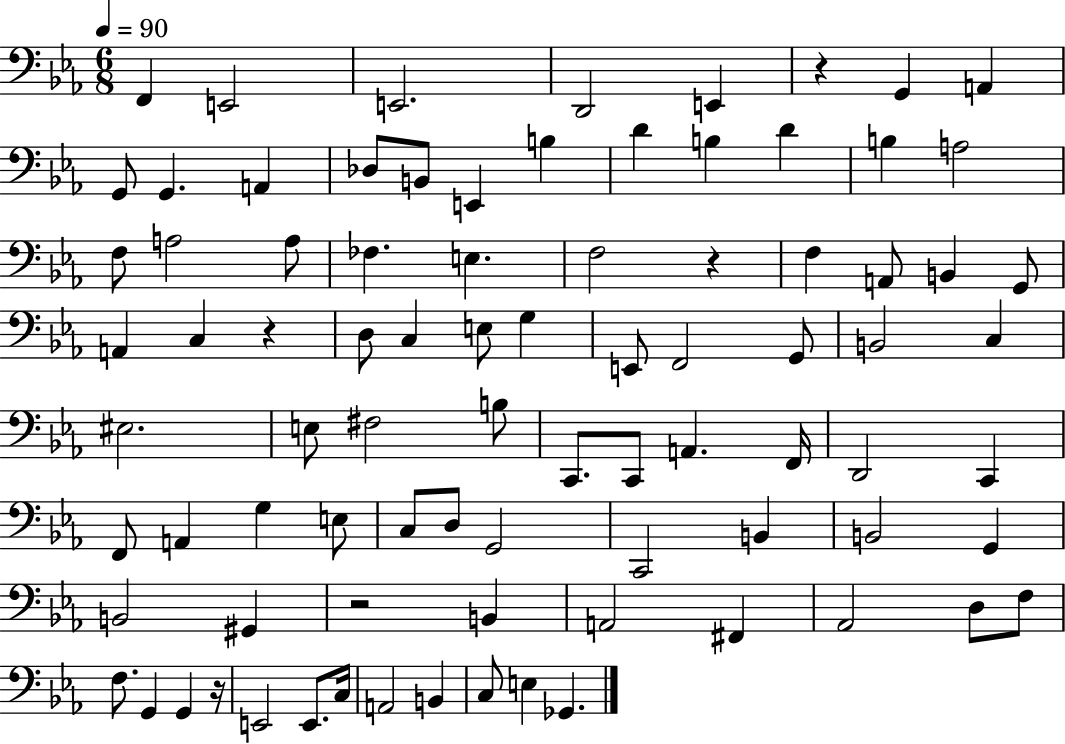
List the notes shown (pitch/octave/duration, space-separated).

F2/q E2/h E2/h. D2/h E2/q R/q G2/q A2/q G2/e G2/q. A2/q Db3/e B2/e E2/q B3/q D4/q B3/q D4/q B3/q A3/h F3/e A3/h A3/e Fb3/q. E3/q. F3/h R/q F3/q A2/e B2/q G2/e A2/q C3/q R/q D3/e C3/q E3/e G3/q E2/e F2/h G2/e B2/h C3/q E#3/h. E3/e F#3/h B3/e C2/e. C2/e A2/q. F2/s D2/h C2/q F2/e A2/q G3/q E3/e C3/e D3/e G2/h C2/h B2/q B2/h G2/q B2/h G#2/q R/h B2/q A2/h F#2/q Ab2/h D3/e F3/e F3/e. G2/q G2/q R/s E2/h E2/e. C3/s A2/h B2/q C3/e E3/q Gb2/q.